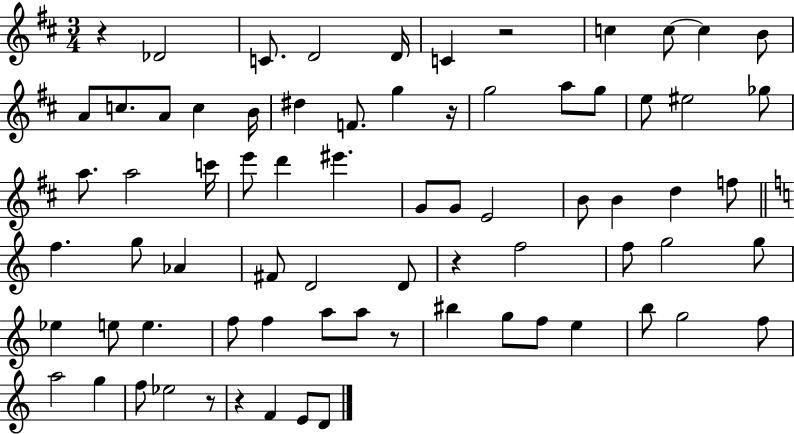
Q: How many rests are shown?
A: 7